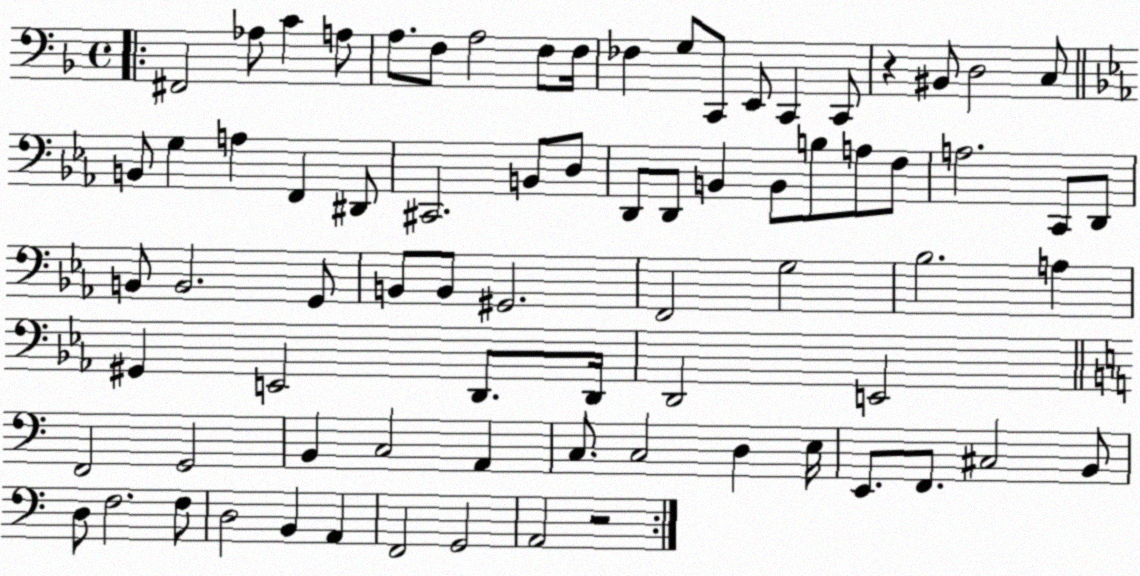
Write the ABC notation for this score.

X:1
T:
M:C
L:1/8
K:F clef=bass
|: ^F,,4 _A, C2 =A, | A,3/2 F, A,4 F, F,/2 | _F,2 G, C,, E,, C,,2 C,, | z2 ^B,, D,4 C, ||
K:Eb clef=bass
=B,, G,2 =A,2 F,,2 ^D,, | ^C,,6 =B,, D, | D,, D,, =B,,2 =B,, =B, =A, F, | =A,6 C,, D,, |
=B,, =B,,6 G,, | =B,, =B,, ^G,,6 | F,,4 G,4 | B,6 =A,2 |
^G,,2 =E,,4 D,,3/2 D,,/2 | D,,4 =E,,4 ||
K:C clef=bass
F,,4 G,,4 | B,,2 C,4 A,,2 | C,3/2 C,4 D,2 E,/2 | E,,3/2 F,,3/2 ^C,4 B,, |
D, F,6 F, | D,4 B,,2 A,,2 | F,,4 G,,4 | A,,4 z4 :|